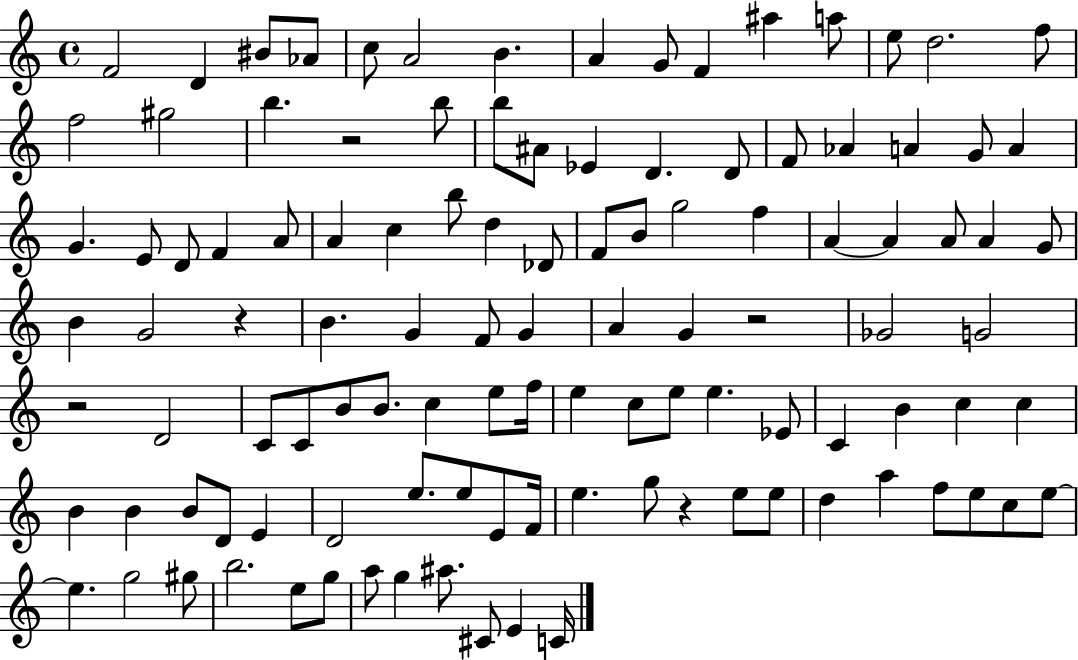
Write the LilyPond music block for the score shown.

{
  \clef treble
  \time 4/4
  \defaultTimeSignature
  \key c \major
  f'2 d'4 bis'8 aes'8 | c''8 a'2 b'4. | a'4 g'8 f'4 ais''4 a''8 | e''8 d''2. f''8 | \break f''2 gis''2 | b''4. r2 b''8 | b''8 ais'8 ees'4 d'4. d'8 | f'8 aes'4 a'4 g'8 a'4 | \break g'4. e'8 d'8 f'4 a'8 | a'4 c''4 b''8 d''4 des'8 | f'8 b'8 g''2 f''4 | a'4~ a'4 a'8 a'4 g'8 | \break b'4 g'2 r4 | b'4. g'4 f'8 g'4 | a'4 g'4 r2 | ges'2 g'2 | \break r2 d'2 | c'8 c'8 b'8 b'8. c''4 e''8 f''16 | e''4 c''8 e''8 e''4. ees'8 | c'4 b'4 c''4 c''4 | \break b'4 b'4 b'8 d'8 e'4 | d'2 e''8. e''8 e'8 f'16 | e''4. g''8 r4 e''8 e''8 | d''4 a''4 f''8 e''8 c''8 e''8~ | \break e''4. g''2 gis''8 | b''2. e''8 g''8 | a''8 g''4 ais''8. cis'8 e'4 c'16 | \bar "|."
}